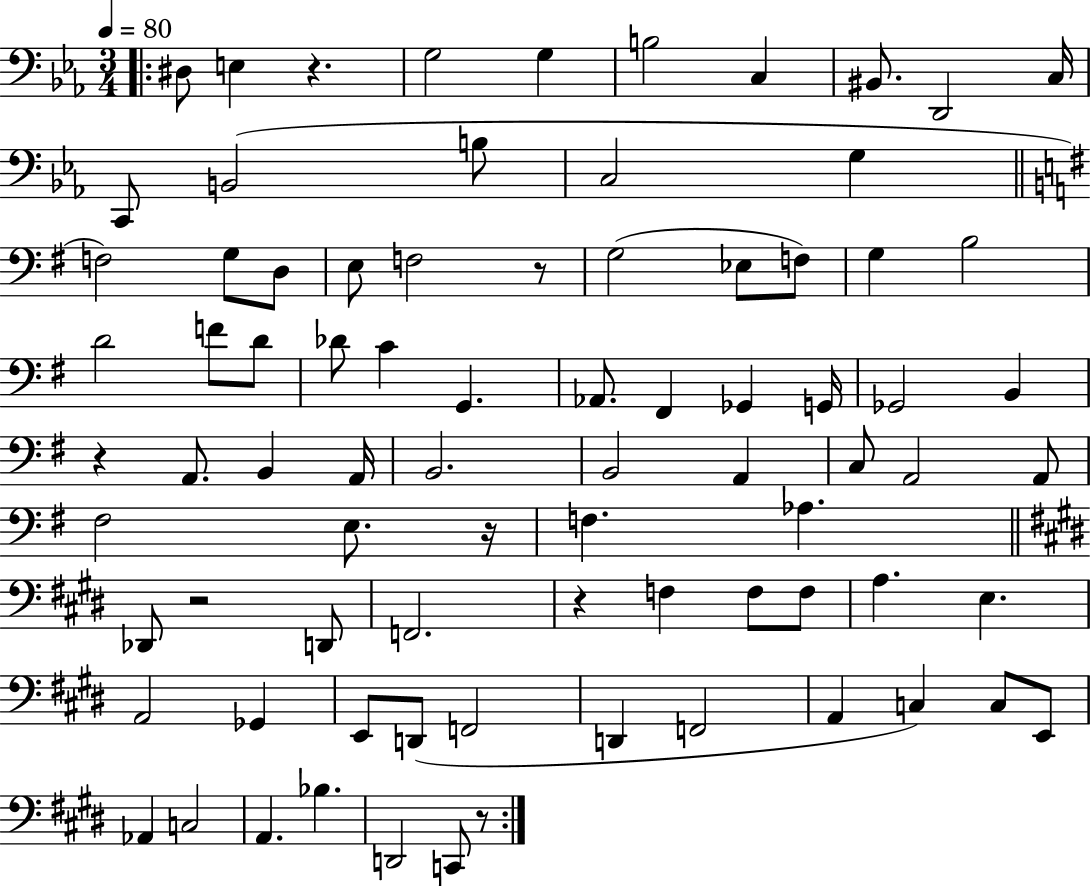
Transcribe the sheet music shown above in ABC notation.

X:1
T:
M:3/4
L:1/8
Q:1/4=80
K:Eb clef=bass
|: ^D, =E,2 z3 | G,4 G,2 | =B,4 C,2 | ^B,,3/2 D,,4 C,/2 |
C,, (=B,,4 =B, | C,4 G,2 ||
K:G clef=bass
=F,4) G, D, | E, =F,4 z | (G,4 _E, =F,) | G,2 B,4 |
D4 =F D | _D C2 G,,3 | _A,,3/2 F,,2 _G,,2 =G,,/2 | _G,,4 B,,2 |
z2 A,,3/2 B,,2 A,,/2 | B,,6 | B,,4 A,,2 | C, A,,4 A,, |
F,4 E,3/2 z/2 | =F,3 _A,3 ||
K:E clef=bass
_D,, z4 =D,, | =F,,6 | z2 =F,2 =F, =F, | A,3 E,3 |
A,,4 _G,,2 | E,, (=D,, =F,,4 | =D,,2 =F,,4 | A,,2 =C,2) =C, E,, |
_A,,2 =C,4 | A,,3 _B,3 | =D,,4 =C,, z :|